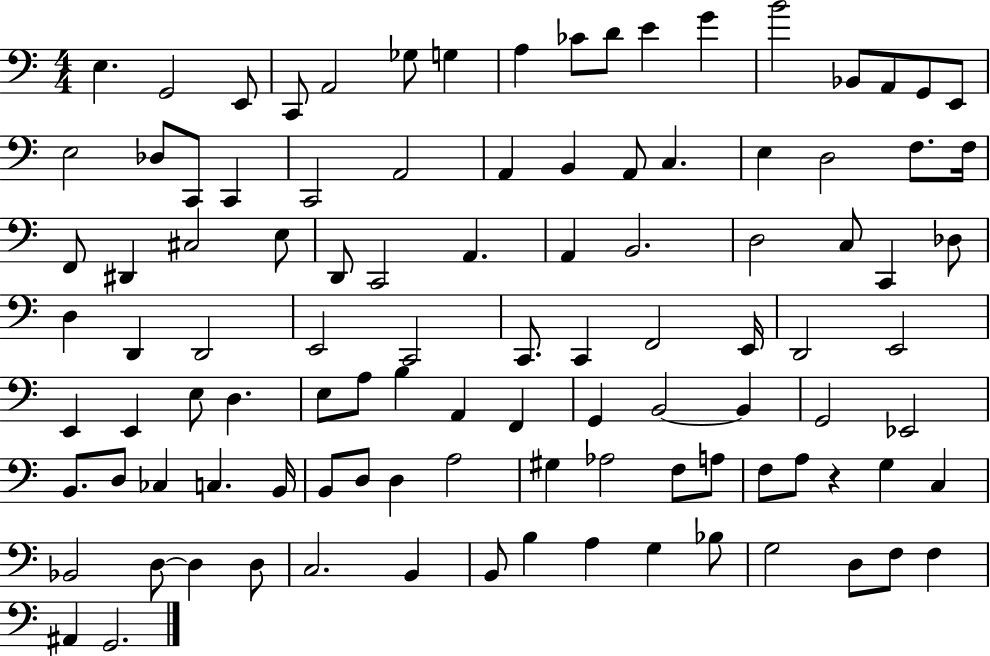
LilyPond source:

{
  \clef bass
  \numericTimeSignature
  \time 4/4
  \key c \major
  e4. g,2 e,8 | c,8 a,2 ges8 g4 | a4 ces'8 d'8 e'4 g'4 | b'2 bes,8 a,8 g,8 e,8 | \break e2 des8 c,8 c,4 | c,2 a,2 | a,4 b,4 a,8 c4. | e4 d2 f8. f16 | \break f,8 dis,4 cis2 e8 | d,8 c,2 a,4. | a,4 b,2. | d2 c8 c,4 des8 | \break d4 d,4 d,2 | e,2 c,2 | c,8. c,4 f,2 e,16 | d,2 e,2 | \break e,4 e,4 e8 d4. | e8 a8 b4 a,4 f,4 | g,4 b,2~ b,4 | g,2 ees,2 | \break b,8. d8 ces4 c4. b,16 | b,8 d8 d4 a2 | gis4 aes2 f8 a8 | f8 a8 r4 g4 c4 | \break bes,2 d8~ d4 d8 | c2. b,4 | b,8 b4 a4 g4 bes8 | g2 d8 f8 f4 | \break ais,4 g,2. | \bar "|."
}